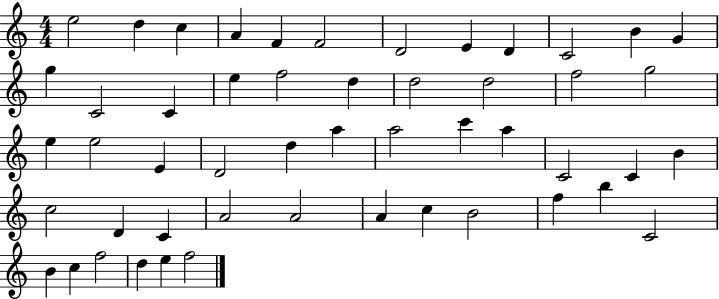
{
  \clef treble
  \numericTimeSignature
  \time 4/4
  \key c \major
  e''2 d''4 c''4 | a'4 f'4 f'2 | d'2 e'4 d'4 | c'2 b'4 g'4 | \break g''4 c'2 c'4 | e''4 f''2 d''4 | d''2 d''2 | f''2 g''2 | \break e''4 e''2 e'4 | d'2 d''4 a''4 | a''2 c'''4 a''4 | c'2 c'4 b'4 | \break c''2 d'4 c'4 | a'2 a'2 | a'4 c''4 b'2 | f''4 b''4 c'2 | \break b'4 c''4 f''2 | d''4 e''4 f''2 | \bar "|."
}